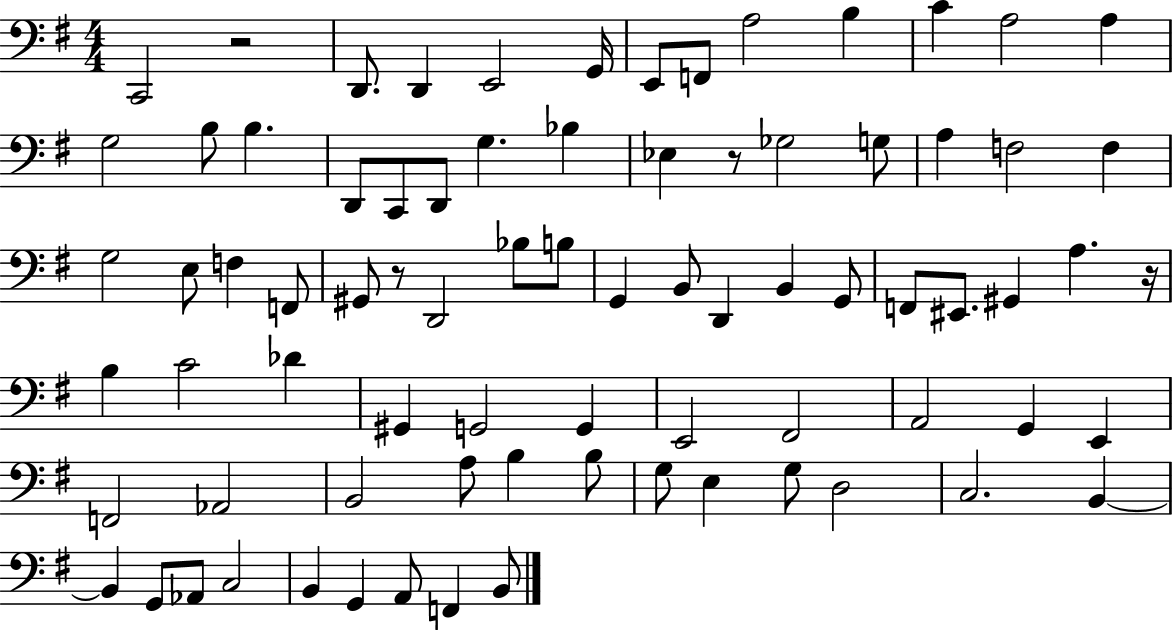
X:1
T:
M:4/4
L:1/8
K:G clef=bass
C,,4 z4 | D,,3/2 D,,2 E,,4 G,,/2 | E,, =F,, A,4 B,2 | C2 A,4 A,2 |
G,4 B, B,3 | D,, C,, D,, G,3 _B,2 | _E,2 z _G,4 =G, | A,2 =F,4 =F,2 |
G,4 E, =F,2 =F,, | ^G,, z D,,4 _B, =B, | G,,2 B,, D,,2 B,,2 G,, | =F,, ^E,,3/2 ^G,,2 A,3 z/2 |
B,2 C4 _D2 | ^G,,2 =G,,4 =G,,2 | E,,4 F,,4 | A,,4 G,,2 E,,2 |
=F,,4 _A,,4 | B,,4 A, B,2 B, | G, E,2 G, D,4 | C,6 B,,2- |
B,,2 G,, _A,, C,4 | B,,2 G,,2 A,, =F,,2 B,, |]